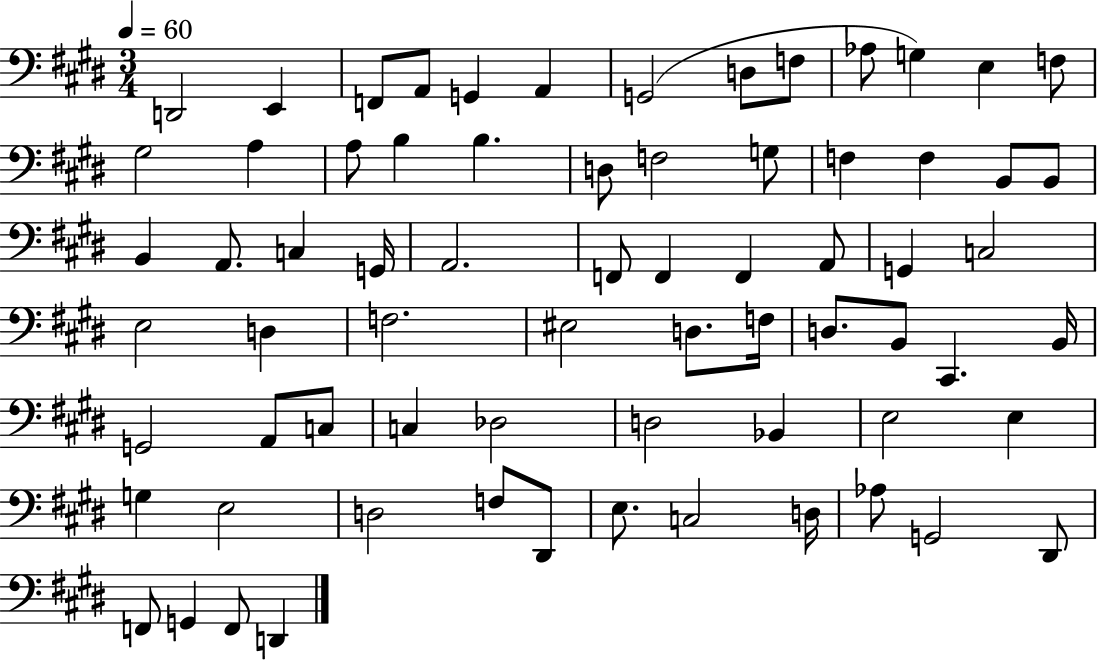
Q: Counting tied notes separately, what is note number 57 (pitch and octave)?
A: E3